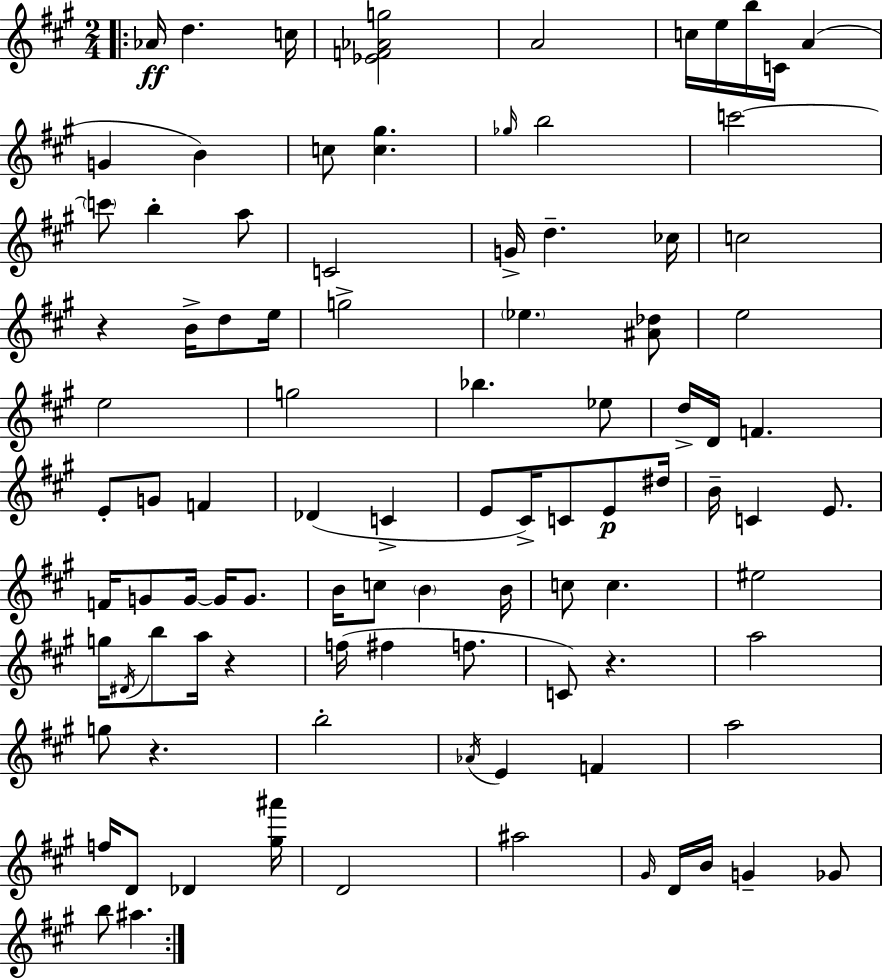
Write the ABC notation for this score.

X:1
T:
M:2/4
L:1/8
K:A
|: !ff!_A/2 d3 =c/2 | [_E=F_A=g]4 | A4 | =c/2 e/2 b/2 =C/2 (A2 |
=G2 B2) | =c [=cg]3 | {_g/2} b4 | =c'4- |
=c' .b2 a | =C4 | !accent!=G/2 !tenuto!d3 _c/2 | =c4 |
z2 !accent!B/2 d e/2 | !accent!=g4 | _e3 [^A_d] | e4 |
e4 | =g4 | _b3 _e | !accent!d/2 D/2 =F3 |
.E =G =F2 | (_D2 !accent!=C2 | E !accent!C/2) =C !p!E ^d/2 | !tenuto!B/2 =C2 E3/2 |
=F/2 =G =G/2- =G/2 =G3/2 | B/2 =c B2 B/2 | =c =c3 | ^e4 |
=g/2 {/^D/2} b a/2 z2 | (=f/2 ^f2 =f3/2 | =C) z3 | a4 |
=g z3 | .b4 | {/_A/2} E2 =F2 | a4 |
=f/2 D _D2 [g^a']/2 | D4 | ^a4 | {G/2} D/2 B/2 !tenuto!=G2 _G |
b ^a3 :|